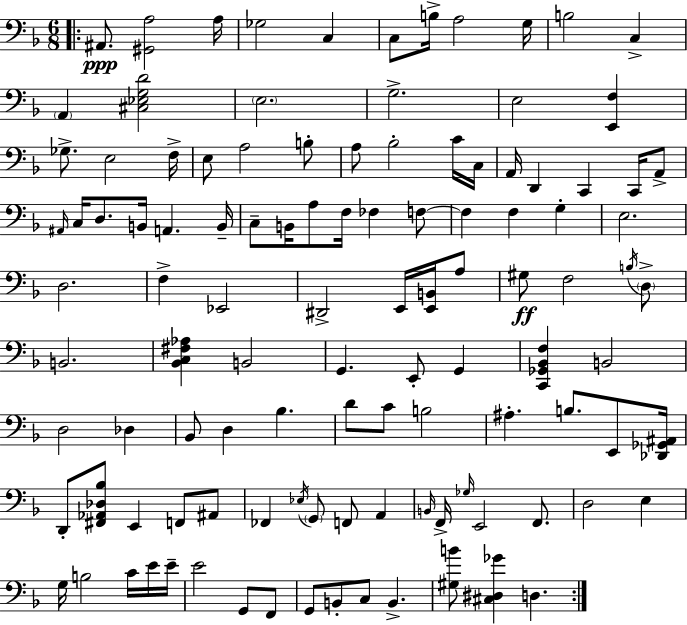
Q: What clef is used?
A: bass